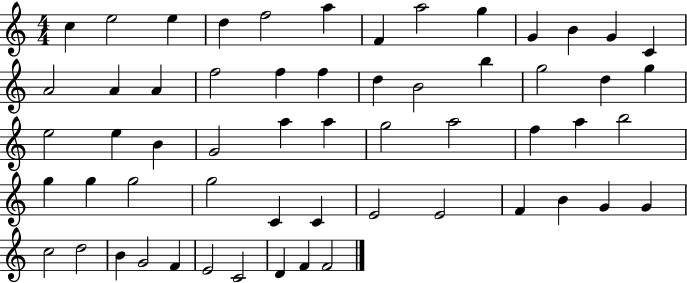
C5/q E5/h E5/q D5/q F5/h A5/q F4/q A5/h G5/q G4/q B4/q G4/q C4/q A4/h A4/q A4/q F5/h F5/q F5/q D5/q B4/h B5/q G5/h D5/q G5/q E5/h E5/q B4/q G4/h A5/q A5/q G5/h A5/h F5/q A5/q B5/h G5/q G5/q G5/h G5/h C4/q C4/q E4/h E4/h F4/q B4/q G4/q G4/q C5/h D5/h B4/q G4/h F4/q E4/h C4/h D4/q F4/q F4/h